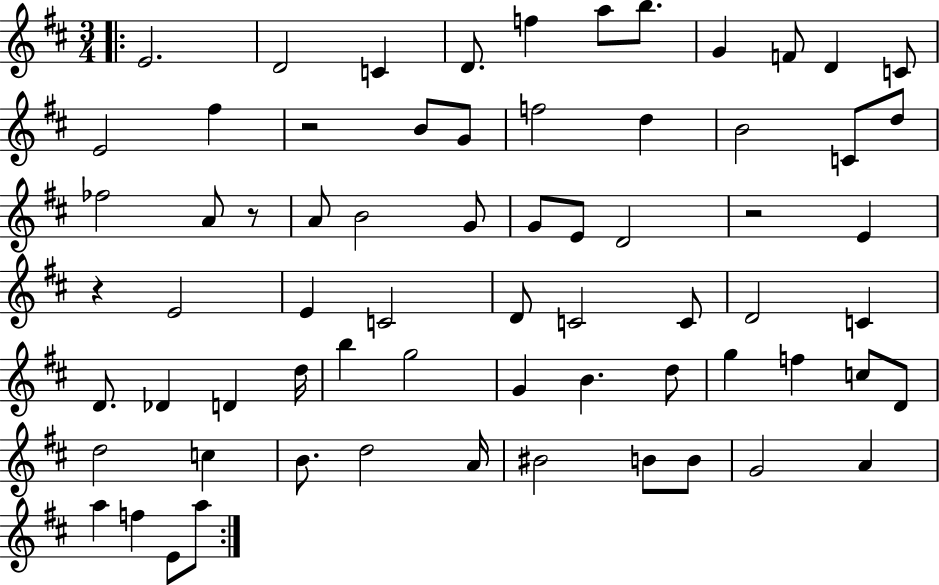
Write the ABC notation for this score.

X:1
T:
M:3/4
L:1/8
K:D
|: E6 | D4 =C2 | D3/2 =f2 a b3/2 | G2 =F D2 =C |
E4 f2 | z4 B G | =f4 d2 | B4 =C d |
_f4 A z | A B4 G | G E D4 | z4 E2 |
z2 E4 | E2 =C4 | D =C4 =C | D4 =C2 |
D3/2 _D2 =D2 =d/2 | b2 g4 | G2 B3 d | g2 =f2 =c D |
d4 =c2 | B3/2 d4 A/2 | ^B4 =B =B | G4 A2 |
a2 =f2 E a :|